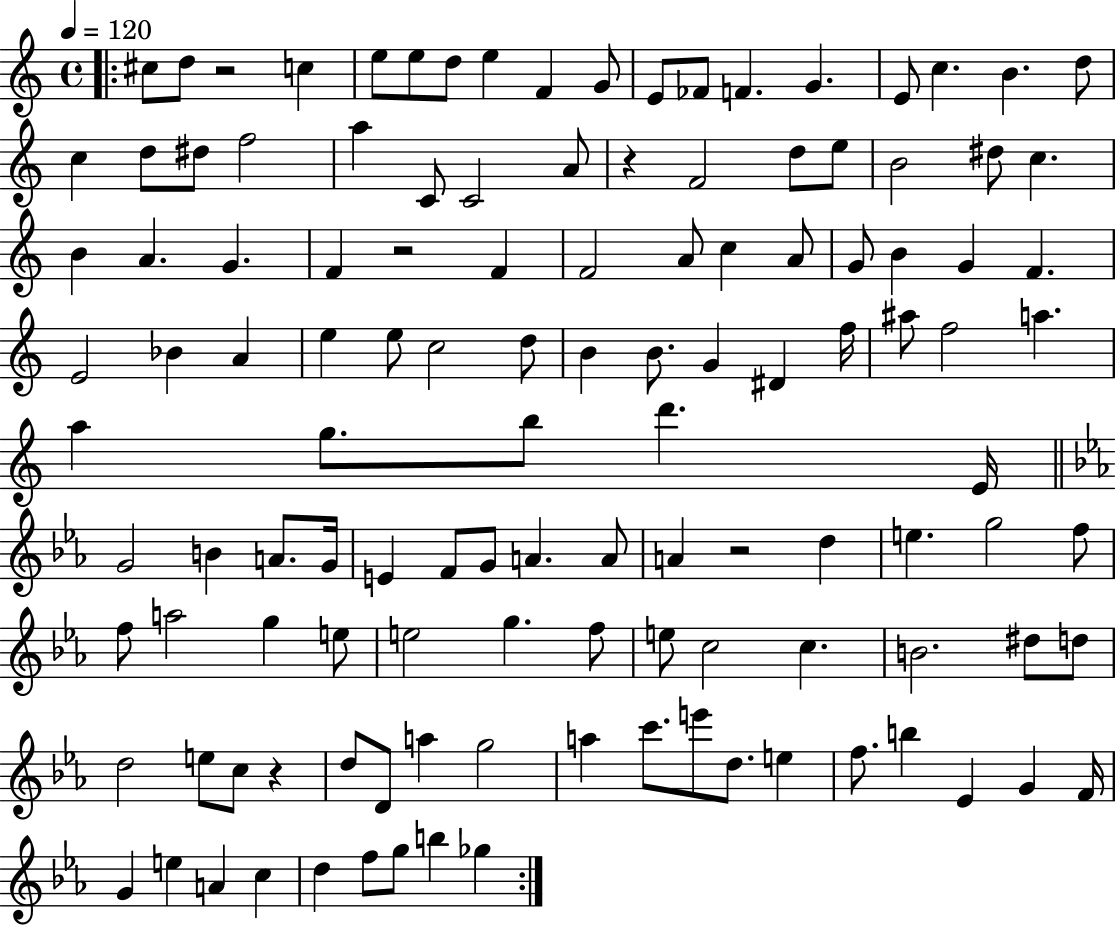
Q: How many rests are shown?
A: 5